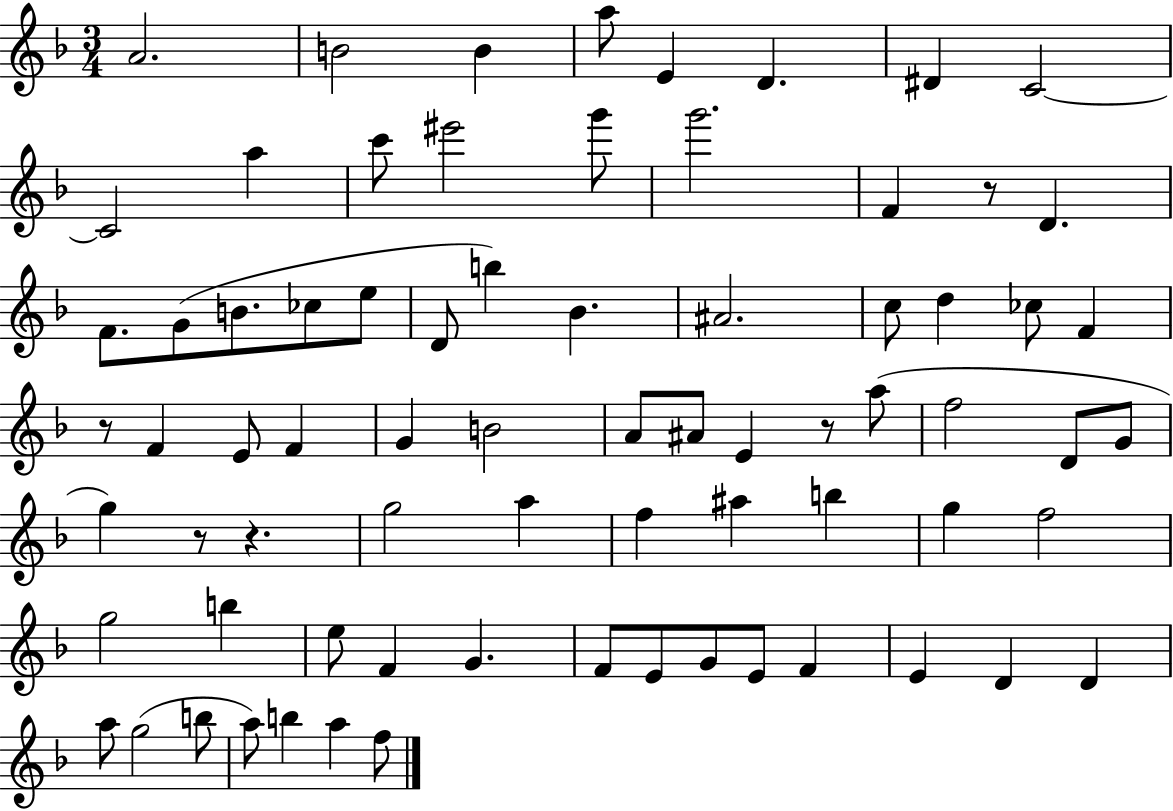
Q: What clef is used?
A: treble